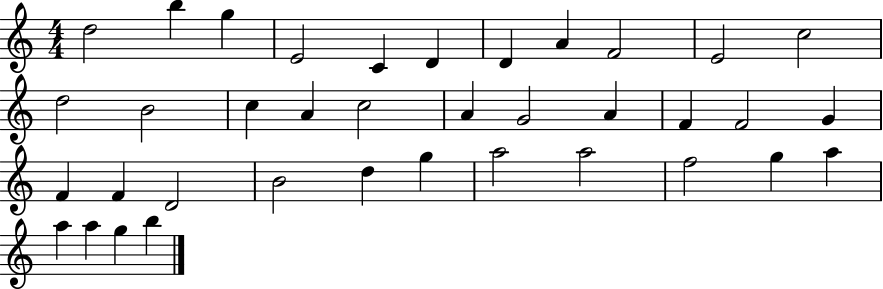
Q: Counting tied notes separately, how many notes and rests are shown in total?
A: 37